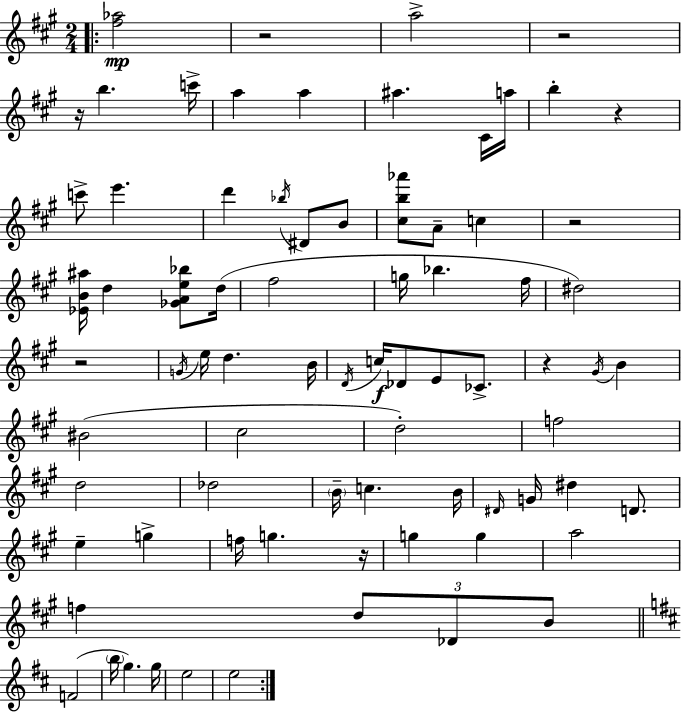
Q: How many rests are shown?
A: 8